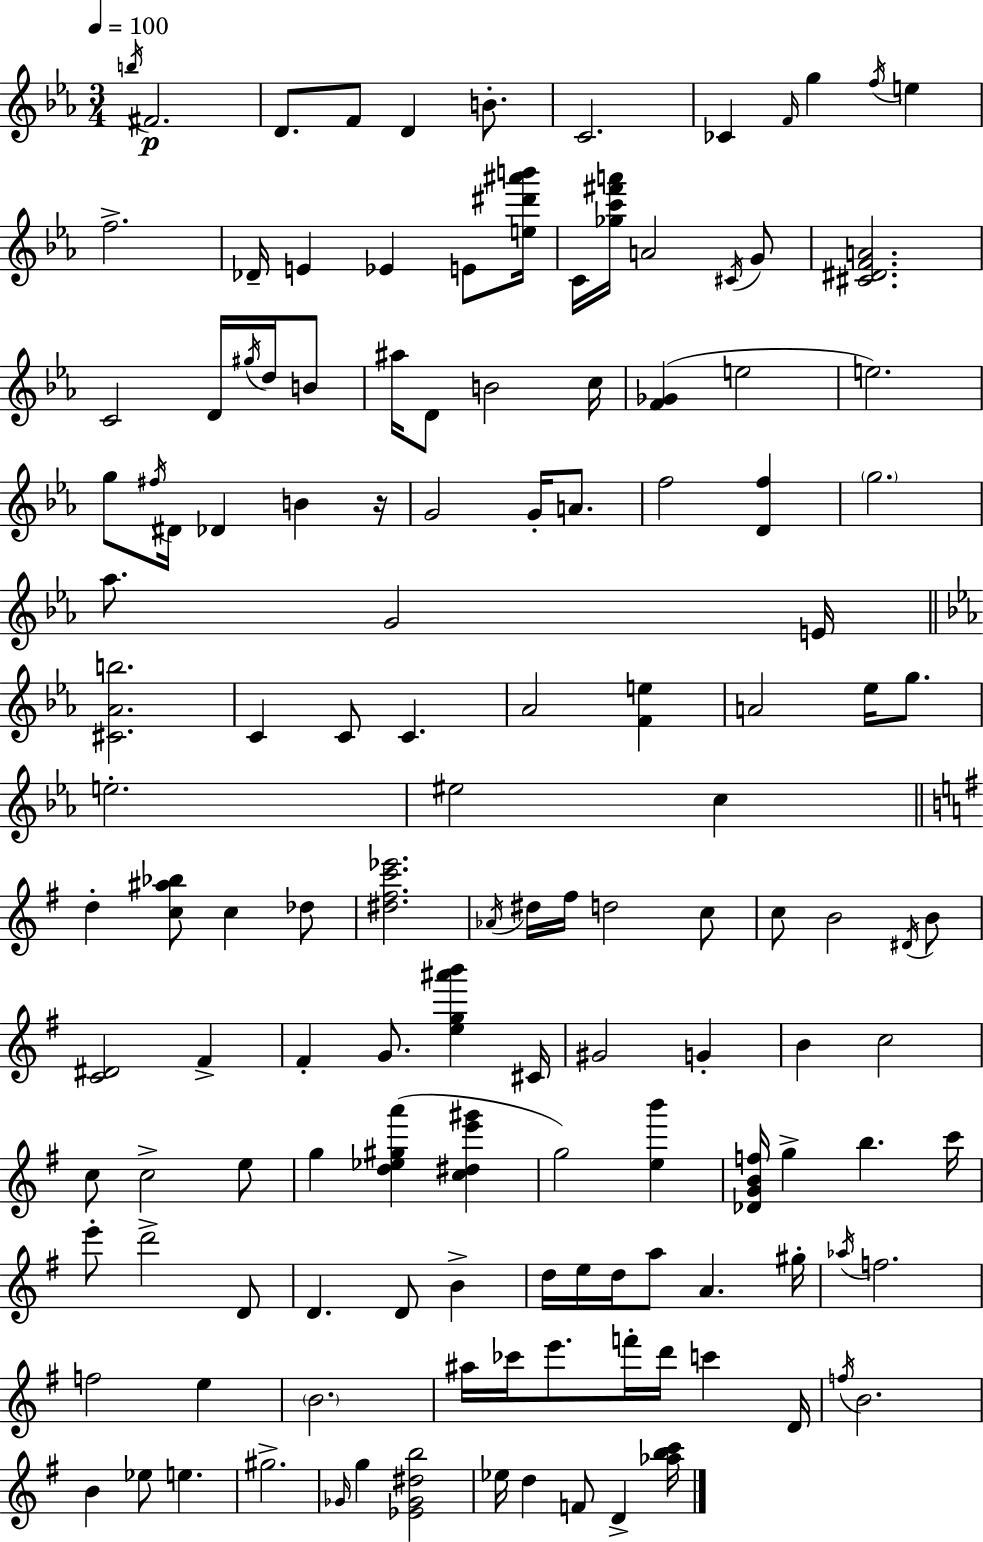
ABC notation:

X:1
T:
M:3/4
L:1/8
Q:1/4=100
K:Cm
{/=b/2} !p!^F6 | D3/2 F D2 .=B3/2 | C6 | _C2 {F/2} g2 {/f/2} =e2 |
!accent!f6 | !tenuto!_D/2 =E2 _E2 =E [=e^d'^a'=b']/2 | C/2 [_gc'^f'=a']/2 =A4 {/^C/2} =G | [^C^DF=A]6 |
C4 D/2 {/^g/2} d/2 =B | ^a/2 D =B4 c/2 | ([F_G]2 =e4 | =e6) |
g {/^f/2} ^D/2 _D2 =B2 z/2 | G4 .G/2 =A3/2 | f4 [Df]2 | g6 |
a3/2 G4 =E/2 ||
K:Cm
[^CA=b]6 | C2 C C3 | A4 [F=e]2 | =A4 e/2 g3/2 |
.=e6 | ^e4 c2 ||
K:G
.d2 [c^a_b] c2 _d | [^dfc'_e']6 | {/_A/2} ^d/2 f/2 =d4 c | c B4 {/^D/2} B |
[C^D]4 !accent!F2 | .F2 G3/2 [eg^a'b']2 ^C/2 | ^G4 .=G2 | B2 c4 |
c !accent!c4 e | g2 ([d_e^ga']2 [c^d=e'^g']2 | g4) [eb']2 | [_DGB=f]/2 !accent!g2 b3 c'/2 |
.e' !accent!d'4 D | D3 D !accent!B2 | d/2 e/2 d/2 a A3 .^g/2 | {/_a/2} =f6 |
=f4 e2 | B6 | ^a/2 _c'/2 e'3/2 .=f'/2 d'/2 =c'2 D/2 | {/=f/2} B6 |
B2 _e =e3 | !accent!^g6 | {_G/2} =g2 [_E_G^db]4 | _e/2 d2 =F !accent!D2 [_abc']/2 |]